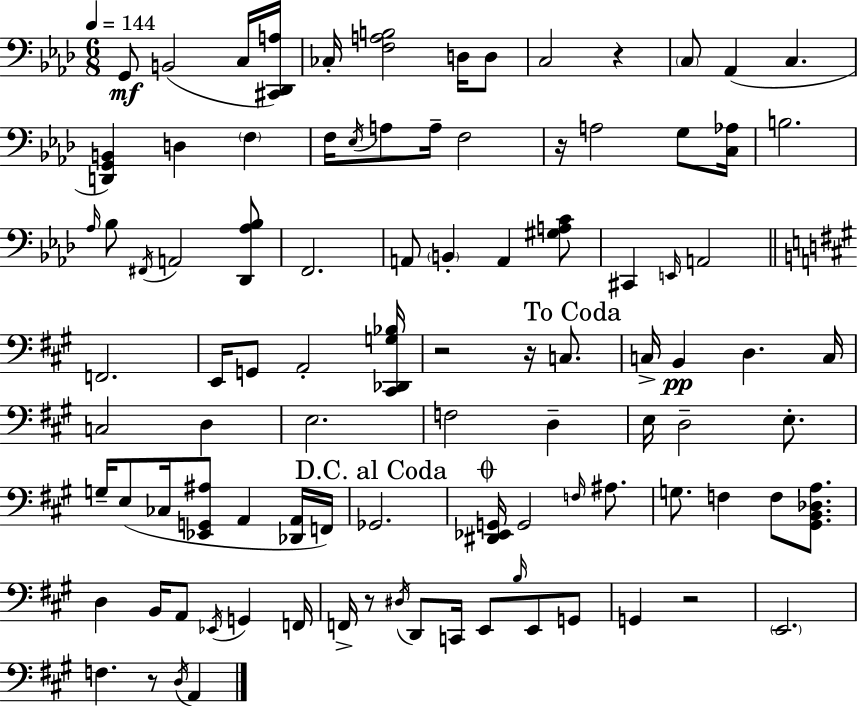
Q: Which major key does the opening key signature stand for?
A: Ab major